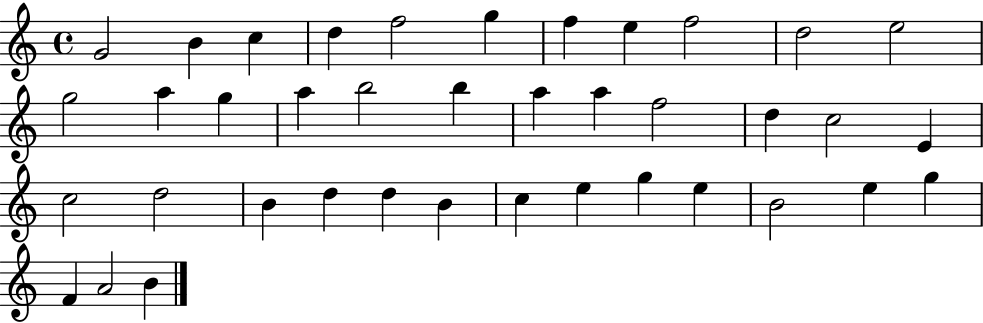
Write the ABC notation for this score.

X:1
T:
M:C
L:1/8
K:C
G4 B2 c2 | d2 f4 g2 | f2 e2 f4 | d4 e4 |
g4 a2 g2 | a2 b4 b2 | a2 a2 f4 | d2 c4 E2 |
c4 d4 | B2 d2 d2 B2 | c2 e2 g2 e2 | B4 e2 g2 |
F2 A4 B2 |]